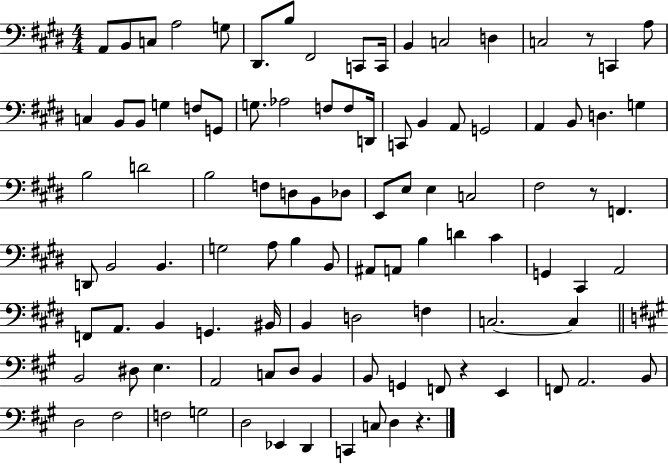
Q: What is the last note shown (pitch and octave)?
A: D3